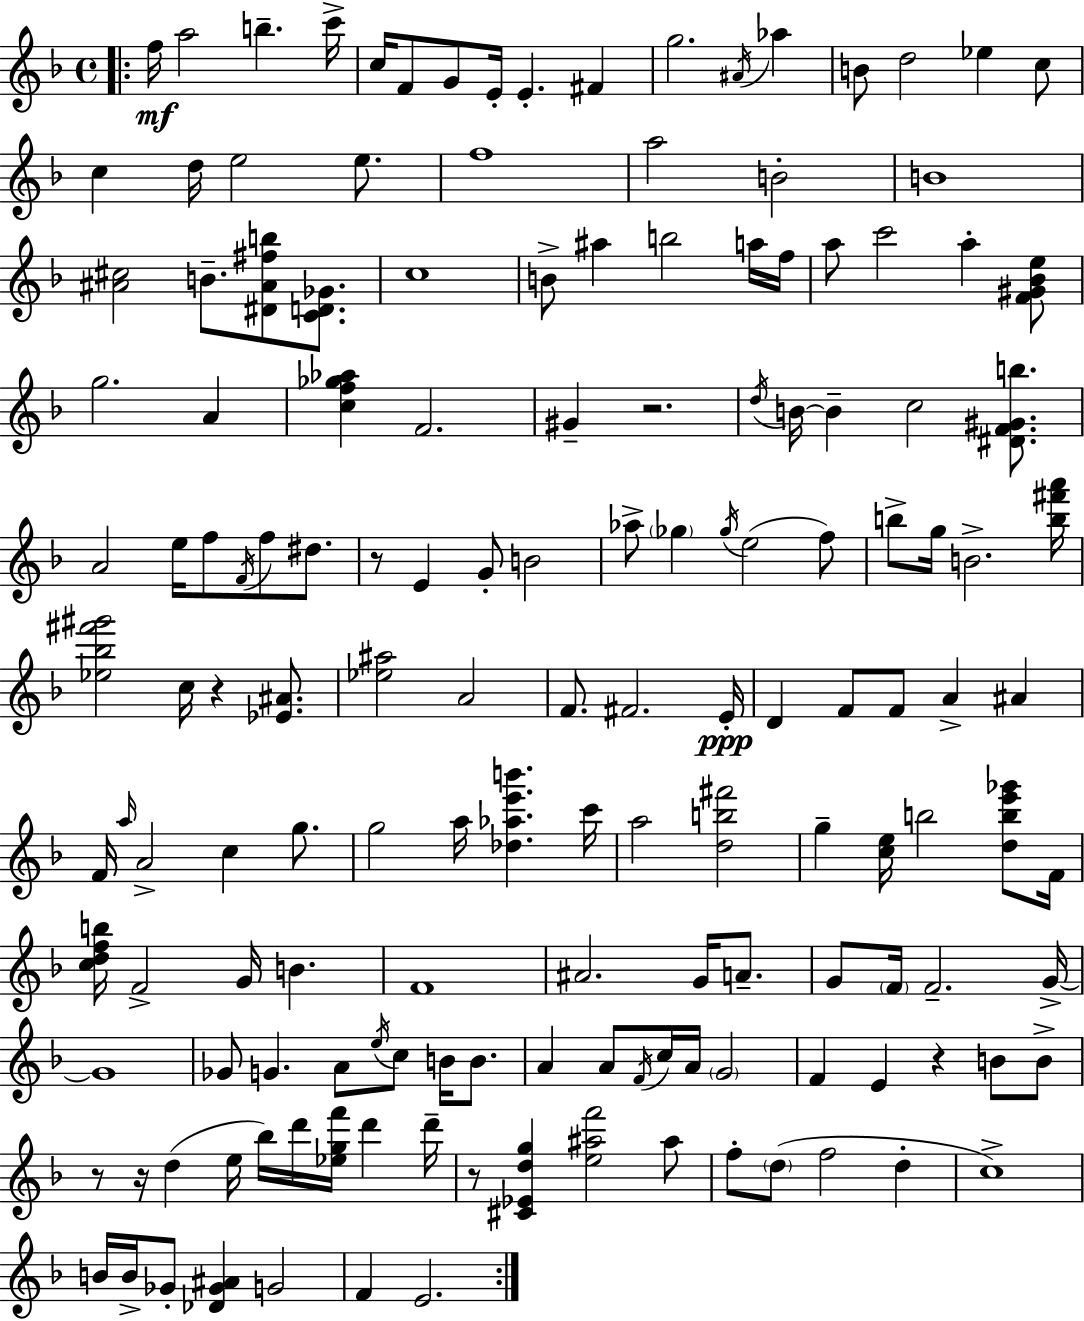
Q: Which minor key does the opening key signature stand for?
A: D minor